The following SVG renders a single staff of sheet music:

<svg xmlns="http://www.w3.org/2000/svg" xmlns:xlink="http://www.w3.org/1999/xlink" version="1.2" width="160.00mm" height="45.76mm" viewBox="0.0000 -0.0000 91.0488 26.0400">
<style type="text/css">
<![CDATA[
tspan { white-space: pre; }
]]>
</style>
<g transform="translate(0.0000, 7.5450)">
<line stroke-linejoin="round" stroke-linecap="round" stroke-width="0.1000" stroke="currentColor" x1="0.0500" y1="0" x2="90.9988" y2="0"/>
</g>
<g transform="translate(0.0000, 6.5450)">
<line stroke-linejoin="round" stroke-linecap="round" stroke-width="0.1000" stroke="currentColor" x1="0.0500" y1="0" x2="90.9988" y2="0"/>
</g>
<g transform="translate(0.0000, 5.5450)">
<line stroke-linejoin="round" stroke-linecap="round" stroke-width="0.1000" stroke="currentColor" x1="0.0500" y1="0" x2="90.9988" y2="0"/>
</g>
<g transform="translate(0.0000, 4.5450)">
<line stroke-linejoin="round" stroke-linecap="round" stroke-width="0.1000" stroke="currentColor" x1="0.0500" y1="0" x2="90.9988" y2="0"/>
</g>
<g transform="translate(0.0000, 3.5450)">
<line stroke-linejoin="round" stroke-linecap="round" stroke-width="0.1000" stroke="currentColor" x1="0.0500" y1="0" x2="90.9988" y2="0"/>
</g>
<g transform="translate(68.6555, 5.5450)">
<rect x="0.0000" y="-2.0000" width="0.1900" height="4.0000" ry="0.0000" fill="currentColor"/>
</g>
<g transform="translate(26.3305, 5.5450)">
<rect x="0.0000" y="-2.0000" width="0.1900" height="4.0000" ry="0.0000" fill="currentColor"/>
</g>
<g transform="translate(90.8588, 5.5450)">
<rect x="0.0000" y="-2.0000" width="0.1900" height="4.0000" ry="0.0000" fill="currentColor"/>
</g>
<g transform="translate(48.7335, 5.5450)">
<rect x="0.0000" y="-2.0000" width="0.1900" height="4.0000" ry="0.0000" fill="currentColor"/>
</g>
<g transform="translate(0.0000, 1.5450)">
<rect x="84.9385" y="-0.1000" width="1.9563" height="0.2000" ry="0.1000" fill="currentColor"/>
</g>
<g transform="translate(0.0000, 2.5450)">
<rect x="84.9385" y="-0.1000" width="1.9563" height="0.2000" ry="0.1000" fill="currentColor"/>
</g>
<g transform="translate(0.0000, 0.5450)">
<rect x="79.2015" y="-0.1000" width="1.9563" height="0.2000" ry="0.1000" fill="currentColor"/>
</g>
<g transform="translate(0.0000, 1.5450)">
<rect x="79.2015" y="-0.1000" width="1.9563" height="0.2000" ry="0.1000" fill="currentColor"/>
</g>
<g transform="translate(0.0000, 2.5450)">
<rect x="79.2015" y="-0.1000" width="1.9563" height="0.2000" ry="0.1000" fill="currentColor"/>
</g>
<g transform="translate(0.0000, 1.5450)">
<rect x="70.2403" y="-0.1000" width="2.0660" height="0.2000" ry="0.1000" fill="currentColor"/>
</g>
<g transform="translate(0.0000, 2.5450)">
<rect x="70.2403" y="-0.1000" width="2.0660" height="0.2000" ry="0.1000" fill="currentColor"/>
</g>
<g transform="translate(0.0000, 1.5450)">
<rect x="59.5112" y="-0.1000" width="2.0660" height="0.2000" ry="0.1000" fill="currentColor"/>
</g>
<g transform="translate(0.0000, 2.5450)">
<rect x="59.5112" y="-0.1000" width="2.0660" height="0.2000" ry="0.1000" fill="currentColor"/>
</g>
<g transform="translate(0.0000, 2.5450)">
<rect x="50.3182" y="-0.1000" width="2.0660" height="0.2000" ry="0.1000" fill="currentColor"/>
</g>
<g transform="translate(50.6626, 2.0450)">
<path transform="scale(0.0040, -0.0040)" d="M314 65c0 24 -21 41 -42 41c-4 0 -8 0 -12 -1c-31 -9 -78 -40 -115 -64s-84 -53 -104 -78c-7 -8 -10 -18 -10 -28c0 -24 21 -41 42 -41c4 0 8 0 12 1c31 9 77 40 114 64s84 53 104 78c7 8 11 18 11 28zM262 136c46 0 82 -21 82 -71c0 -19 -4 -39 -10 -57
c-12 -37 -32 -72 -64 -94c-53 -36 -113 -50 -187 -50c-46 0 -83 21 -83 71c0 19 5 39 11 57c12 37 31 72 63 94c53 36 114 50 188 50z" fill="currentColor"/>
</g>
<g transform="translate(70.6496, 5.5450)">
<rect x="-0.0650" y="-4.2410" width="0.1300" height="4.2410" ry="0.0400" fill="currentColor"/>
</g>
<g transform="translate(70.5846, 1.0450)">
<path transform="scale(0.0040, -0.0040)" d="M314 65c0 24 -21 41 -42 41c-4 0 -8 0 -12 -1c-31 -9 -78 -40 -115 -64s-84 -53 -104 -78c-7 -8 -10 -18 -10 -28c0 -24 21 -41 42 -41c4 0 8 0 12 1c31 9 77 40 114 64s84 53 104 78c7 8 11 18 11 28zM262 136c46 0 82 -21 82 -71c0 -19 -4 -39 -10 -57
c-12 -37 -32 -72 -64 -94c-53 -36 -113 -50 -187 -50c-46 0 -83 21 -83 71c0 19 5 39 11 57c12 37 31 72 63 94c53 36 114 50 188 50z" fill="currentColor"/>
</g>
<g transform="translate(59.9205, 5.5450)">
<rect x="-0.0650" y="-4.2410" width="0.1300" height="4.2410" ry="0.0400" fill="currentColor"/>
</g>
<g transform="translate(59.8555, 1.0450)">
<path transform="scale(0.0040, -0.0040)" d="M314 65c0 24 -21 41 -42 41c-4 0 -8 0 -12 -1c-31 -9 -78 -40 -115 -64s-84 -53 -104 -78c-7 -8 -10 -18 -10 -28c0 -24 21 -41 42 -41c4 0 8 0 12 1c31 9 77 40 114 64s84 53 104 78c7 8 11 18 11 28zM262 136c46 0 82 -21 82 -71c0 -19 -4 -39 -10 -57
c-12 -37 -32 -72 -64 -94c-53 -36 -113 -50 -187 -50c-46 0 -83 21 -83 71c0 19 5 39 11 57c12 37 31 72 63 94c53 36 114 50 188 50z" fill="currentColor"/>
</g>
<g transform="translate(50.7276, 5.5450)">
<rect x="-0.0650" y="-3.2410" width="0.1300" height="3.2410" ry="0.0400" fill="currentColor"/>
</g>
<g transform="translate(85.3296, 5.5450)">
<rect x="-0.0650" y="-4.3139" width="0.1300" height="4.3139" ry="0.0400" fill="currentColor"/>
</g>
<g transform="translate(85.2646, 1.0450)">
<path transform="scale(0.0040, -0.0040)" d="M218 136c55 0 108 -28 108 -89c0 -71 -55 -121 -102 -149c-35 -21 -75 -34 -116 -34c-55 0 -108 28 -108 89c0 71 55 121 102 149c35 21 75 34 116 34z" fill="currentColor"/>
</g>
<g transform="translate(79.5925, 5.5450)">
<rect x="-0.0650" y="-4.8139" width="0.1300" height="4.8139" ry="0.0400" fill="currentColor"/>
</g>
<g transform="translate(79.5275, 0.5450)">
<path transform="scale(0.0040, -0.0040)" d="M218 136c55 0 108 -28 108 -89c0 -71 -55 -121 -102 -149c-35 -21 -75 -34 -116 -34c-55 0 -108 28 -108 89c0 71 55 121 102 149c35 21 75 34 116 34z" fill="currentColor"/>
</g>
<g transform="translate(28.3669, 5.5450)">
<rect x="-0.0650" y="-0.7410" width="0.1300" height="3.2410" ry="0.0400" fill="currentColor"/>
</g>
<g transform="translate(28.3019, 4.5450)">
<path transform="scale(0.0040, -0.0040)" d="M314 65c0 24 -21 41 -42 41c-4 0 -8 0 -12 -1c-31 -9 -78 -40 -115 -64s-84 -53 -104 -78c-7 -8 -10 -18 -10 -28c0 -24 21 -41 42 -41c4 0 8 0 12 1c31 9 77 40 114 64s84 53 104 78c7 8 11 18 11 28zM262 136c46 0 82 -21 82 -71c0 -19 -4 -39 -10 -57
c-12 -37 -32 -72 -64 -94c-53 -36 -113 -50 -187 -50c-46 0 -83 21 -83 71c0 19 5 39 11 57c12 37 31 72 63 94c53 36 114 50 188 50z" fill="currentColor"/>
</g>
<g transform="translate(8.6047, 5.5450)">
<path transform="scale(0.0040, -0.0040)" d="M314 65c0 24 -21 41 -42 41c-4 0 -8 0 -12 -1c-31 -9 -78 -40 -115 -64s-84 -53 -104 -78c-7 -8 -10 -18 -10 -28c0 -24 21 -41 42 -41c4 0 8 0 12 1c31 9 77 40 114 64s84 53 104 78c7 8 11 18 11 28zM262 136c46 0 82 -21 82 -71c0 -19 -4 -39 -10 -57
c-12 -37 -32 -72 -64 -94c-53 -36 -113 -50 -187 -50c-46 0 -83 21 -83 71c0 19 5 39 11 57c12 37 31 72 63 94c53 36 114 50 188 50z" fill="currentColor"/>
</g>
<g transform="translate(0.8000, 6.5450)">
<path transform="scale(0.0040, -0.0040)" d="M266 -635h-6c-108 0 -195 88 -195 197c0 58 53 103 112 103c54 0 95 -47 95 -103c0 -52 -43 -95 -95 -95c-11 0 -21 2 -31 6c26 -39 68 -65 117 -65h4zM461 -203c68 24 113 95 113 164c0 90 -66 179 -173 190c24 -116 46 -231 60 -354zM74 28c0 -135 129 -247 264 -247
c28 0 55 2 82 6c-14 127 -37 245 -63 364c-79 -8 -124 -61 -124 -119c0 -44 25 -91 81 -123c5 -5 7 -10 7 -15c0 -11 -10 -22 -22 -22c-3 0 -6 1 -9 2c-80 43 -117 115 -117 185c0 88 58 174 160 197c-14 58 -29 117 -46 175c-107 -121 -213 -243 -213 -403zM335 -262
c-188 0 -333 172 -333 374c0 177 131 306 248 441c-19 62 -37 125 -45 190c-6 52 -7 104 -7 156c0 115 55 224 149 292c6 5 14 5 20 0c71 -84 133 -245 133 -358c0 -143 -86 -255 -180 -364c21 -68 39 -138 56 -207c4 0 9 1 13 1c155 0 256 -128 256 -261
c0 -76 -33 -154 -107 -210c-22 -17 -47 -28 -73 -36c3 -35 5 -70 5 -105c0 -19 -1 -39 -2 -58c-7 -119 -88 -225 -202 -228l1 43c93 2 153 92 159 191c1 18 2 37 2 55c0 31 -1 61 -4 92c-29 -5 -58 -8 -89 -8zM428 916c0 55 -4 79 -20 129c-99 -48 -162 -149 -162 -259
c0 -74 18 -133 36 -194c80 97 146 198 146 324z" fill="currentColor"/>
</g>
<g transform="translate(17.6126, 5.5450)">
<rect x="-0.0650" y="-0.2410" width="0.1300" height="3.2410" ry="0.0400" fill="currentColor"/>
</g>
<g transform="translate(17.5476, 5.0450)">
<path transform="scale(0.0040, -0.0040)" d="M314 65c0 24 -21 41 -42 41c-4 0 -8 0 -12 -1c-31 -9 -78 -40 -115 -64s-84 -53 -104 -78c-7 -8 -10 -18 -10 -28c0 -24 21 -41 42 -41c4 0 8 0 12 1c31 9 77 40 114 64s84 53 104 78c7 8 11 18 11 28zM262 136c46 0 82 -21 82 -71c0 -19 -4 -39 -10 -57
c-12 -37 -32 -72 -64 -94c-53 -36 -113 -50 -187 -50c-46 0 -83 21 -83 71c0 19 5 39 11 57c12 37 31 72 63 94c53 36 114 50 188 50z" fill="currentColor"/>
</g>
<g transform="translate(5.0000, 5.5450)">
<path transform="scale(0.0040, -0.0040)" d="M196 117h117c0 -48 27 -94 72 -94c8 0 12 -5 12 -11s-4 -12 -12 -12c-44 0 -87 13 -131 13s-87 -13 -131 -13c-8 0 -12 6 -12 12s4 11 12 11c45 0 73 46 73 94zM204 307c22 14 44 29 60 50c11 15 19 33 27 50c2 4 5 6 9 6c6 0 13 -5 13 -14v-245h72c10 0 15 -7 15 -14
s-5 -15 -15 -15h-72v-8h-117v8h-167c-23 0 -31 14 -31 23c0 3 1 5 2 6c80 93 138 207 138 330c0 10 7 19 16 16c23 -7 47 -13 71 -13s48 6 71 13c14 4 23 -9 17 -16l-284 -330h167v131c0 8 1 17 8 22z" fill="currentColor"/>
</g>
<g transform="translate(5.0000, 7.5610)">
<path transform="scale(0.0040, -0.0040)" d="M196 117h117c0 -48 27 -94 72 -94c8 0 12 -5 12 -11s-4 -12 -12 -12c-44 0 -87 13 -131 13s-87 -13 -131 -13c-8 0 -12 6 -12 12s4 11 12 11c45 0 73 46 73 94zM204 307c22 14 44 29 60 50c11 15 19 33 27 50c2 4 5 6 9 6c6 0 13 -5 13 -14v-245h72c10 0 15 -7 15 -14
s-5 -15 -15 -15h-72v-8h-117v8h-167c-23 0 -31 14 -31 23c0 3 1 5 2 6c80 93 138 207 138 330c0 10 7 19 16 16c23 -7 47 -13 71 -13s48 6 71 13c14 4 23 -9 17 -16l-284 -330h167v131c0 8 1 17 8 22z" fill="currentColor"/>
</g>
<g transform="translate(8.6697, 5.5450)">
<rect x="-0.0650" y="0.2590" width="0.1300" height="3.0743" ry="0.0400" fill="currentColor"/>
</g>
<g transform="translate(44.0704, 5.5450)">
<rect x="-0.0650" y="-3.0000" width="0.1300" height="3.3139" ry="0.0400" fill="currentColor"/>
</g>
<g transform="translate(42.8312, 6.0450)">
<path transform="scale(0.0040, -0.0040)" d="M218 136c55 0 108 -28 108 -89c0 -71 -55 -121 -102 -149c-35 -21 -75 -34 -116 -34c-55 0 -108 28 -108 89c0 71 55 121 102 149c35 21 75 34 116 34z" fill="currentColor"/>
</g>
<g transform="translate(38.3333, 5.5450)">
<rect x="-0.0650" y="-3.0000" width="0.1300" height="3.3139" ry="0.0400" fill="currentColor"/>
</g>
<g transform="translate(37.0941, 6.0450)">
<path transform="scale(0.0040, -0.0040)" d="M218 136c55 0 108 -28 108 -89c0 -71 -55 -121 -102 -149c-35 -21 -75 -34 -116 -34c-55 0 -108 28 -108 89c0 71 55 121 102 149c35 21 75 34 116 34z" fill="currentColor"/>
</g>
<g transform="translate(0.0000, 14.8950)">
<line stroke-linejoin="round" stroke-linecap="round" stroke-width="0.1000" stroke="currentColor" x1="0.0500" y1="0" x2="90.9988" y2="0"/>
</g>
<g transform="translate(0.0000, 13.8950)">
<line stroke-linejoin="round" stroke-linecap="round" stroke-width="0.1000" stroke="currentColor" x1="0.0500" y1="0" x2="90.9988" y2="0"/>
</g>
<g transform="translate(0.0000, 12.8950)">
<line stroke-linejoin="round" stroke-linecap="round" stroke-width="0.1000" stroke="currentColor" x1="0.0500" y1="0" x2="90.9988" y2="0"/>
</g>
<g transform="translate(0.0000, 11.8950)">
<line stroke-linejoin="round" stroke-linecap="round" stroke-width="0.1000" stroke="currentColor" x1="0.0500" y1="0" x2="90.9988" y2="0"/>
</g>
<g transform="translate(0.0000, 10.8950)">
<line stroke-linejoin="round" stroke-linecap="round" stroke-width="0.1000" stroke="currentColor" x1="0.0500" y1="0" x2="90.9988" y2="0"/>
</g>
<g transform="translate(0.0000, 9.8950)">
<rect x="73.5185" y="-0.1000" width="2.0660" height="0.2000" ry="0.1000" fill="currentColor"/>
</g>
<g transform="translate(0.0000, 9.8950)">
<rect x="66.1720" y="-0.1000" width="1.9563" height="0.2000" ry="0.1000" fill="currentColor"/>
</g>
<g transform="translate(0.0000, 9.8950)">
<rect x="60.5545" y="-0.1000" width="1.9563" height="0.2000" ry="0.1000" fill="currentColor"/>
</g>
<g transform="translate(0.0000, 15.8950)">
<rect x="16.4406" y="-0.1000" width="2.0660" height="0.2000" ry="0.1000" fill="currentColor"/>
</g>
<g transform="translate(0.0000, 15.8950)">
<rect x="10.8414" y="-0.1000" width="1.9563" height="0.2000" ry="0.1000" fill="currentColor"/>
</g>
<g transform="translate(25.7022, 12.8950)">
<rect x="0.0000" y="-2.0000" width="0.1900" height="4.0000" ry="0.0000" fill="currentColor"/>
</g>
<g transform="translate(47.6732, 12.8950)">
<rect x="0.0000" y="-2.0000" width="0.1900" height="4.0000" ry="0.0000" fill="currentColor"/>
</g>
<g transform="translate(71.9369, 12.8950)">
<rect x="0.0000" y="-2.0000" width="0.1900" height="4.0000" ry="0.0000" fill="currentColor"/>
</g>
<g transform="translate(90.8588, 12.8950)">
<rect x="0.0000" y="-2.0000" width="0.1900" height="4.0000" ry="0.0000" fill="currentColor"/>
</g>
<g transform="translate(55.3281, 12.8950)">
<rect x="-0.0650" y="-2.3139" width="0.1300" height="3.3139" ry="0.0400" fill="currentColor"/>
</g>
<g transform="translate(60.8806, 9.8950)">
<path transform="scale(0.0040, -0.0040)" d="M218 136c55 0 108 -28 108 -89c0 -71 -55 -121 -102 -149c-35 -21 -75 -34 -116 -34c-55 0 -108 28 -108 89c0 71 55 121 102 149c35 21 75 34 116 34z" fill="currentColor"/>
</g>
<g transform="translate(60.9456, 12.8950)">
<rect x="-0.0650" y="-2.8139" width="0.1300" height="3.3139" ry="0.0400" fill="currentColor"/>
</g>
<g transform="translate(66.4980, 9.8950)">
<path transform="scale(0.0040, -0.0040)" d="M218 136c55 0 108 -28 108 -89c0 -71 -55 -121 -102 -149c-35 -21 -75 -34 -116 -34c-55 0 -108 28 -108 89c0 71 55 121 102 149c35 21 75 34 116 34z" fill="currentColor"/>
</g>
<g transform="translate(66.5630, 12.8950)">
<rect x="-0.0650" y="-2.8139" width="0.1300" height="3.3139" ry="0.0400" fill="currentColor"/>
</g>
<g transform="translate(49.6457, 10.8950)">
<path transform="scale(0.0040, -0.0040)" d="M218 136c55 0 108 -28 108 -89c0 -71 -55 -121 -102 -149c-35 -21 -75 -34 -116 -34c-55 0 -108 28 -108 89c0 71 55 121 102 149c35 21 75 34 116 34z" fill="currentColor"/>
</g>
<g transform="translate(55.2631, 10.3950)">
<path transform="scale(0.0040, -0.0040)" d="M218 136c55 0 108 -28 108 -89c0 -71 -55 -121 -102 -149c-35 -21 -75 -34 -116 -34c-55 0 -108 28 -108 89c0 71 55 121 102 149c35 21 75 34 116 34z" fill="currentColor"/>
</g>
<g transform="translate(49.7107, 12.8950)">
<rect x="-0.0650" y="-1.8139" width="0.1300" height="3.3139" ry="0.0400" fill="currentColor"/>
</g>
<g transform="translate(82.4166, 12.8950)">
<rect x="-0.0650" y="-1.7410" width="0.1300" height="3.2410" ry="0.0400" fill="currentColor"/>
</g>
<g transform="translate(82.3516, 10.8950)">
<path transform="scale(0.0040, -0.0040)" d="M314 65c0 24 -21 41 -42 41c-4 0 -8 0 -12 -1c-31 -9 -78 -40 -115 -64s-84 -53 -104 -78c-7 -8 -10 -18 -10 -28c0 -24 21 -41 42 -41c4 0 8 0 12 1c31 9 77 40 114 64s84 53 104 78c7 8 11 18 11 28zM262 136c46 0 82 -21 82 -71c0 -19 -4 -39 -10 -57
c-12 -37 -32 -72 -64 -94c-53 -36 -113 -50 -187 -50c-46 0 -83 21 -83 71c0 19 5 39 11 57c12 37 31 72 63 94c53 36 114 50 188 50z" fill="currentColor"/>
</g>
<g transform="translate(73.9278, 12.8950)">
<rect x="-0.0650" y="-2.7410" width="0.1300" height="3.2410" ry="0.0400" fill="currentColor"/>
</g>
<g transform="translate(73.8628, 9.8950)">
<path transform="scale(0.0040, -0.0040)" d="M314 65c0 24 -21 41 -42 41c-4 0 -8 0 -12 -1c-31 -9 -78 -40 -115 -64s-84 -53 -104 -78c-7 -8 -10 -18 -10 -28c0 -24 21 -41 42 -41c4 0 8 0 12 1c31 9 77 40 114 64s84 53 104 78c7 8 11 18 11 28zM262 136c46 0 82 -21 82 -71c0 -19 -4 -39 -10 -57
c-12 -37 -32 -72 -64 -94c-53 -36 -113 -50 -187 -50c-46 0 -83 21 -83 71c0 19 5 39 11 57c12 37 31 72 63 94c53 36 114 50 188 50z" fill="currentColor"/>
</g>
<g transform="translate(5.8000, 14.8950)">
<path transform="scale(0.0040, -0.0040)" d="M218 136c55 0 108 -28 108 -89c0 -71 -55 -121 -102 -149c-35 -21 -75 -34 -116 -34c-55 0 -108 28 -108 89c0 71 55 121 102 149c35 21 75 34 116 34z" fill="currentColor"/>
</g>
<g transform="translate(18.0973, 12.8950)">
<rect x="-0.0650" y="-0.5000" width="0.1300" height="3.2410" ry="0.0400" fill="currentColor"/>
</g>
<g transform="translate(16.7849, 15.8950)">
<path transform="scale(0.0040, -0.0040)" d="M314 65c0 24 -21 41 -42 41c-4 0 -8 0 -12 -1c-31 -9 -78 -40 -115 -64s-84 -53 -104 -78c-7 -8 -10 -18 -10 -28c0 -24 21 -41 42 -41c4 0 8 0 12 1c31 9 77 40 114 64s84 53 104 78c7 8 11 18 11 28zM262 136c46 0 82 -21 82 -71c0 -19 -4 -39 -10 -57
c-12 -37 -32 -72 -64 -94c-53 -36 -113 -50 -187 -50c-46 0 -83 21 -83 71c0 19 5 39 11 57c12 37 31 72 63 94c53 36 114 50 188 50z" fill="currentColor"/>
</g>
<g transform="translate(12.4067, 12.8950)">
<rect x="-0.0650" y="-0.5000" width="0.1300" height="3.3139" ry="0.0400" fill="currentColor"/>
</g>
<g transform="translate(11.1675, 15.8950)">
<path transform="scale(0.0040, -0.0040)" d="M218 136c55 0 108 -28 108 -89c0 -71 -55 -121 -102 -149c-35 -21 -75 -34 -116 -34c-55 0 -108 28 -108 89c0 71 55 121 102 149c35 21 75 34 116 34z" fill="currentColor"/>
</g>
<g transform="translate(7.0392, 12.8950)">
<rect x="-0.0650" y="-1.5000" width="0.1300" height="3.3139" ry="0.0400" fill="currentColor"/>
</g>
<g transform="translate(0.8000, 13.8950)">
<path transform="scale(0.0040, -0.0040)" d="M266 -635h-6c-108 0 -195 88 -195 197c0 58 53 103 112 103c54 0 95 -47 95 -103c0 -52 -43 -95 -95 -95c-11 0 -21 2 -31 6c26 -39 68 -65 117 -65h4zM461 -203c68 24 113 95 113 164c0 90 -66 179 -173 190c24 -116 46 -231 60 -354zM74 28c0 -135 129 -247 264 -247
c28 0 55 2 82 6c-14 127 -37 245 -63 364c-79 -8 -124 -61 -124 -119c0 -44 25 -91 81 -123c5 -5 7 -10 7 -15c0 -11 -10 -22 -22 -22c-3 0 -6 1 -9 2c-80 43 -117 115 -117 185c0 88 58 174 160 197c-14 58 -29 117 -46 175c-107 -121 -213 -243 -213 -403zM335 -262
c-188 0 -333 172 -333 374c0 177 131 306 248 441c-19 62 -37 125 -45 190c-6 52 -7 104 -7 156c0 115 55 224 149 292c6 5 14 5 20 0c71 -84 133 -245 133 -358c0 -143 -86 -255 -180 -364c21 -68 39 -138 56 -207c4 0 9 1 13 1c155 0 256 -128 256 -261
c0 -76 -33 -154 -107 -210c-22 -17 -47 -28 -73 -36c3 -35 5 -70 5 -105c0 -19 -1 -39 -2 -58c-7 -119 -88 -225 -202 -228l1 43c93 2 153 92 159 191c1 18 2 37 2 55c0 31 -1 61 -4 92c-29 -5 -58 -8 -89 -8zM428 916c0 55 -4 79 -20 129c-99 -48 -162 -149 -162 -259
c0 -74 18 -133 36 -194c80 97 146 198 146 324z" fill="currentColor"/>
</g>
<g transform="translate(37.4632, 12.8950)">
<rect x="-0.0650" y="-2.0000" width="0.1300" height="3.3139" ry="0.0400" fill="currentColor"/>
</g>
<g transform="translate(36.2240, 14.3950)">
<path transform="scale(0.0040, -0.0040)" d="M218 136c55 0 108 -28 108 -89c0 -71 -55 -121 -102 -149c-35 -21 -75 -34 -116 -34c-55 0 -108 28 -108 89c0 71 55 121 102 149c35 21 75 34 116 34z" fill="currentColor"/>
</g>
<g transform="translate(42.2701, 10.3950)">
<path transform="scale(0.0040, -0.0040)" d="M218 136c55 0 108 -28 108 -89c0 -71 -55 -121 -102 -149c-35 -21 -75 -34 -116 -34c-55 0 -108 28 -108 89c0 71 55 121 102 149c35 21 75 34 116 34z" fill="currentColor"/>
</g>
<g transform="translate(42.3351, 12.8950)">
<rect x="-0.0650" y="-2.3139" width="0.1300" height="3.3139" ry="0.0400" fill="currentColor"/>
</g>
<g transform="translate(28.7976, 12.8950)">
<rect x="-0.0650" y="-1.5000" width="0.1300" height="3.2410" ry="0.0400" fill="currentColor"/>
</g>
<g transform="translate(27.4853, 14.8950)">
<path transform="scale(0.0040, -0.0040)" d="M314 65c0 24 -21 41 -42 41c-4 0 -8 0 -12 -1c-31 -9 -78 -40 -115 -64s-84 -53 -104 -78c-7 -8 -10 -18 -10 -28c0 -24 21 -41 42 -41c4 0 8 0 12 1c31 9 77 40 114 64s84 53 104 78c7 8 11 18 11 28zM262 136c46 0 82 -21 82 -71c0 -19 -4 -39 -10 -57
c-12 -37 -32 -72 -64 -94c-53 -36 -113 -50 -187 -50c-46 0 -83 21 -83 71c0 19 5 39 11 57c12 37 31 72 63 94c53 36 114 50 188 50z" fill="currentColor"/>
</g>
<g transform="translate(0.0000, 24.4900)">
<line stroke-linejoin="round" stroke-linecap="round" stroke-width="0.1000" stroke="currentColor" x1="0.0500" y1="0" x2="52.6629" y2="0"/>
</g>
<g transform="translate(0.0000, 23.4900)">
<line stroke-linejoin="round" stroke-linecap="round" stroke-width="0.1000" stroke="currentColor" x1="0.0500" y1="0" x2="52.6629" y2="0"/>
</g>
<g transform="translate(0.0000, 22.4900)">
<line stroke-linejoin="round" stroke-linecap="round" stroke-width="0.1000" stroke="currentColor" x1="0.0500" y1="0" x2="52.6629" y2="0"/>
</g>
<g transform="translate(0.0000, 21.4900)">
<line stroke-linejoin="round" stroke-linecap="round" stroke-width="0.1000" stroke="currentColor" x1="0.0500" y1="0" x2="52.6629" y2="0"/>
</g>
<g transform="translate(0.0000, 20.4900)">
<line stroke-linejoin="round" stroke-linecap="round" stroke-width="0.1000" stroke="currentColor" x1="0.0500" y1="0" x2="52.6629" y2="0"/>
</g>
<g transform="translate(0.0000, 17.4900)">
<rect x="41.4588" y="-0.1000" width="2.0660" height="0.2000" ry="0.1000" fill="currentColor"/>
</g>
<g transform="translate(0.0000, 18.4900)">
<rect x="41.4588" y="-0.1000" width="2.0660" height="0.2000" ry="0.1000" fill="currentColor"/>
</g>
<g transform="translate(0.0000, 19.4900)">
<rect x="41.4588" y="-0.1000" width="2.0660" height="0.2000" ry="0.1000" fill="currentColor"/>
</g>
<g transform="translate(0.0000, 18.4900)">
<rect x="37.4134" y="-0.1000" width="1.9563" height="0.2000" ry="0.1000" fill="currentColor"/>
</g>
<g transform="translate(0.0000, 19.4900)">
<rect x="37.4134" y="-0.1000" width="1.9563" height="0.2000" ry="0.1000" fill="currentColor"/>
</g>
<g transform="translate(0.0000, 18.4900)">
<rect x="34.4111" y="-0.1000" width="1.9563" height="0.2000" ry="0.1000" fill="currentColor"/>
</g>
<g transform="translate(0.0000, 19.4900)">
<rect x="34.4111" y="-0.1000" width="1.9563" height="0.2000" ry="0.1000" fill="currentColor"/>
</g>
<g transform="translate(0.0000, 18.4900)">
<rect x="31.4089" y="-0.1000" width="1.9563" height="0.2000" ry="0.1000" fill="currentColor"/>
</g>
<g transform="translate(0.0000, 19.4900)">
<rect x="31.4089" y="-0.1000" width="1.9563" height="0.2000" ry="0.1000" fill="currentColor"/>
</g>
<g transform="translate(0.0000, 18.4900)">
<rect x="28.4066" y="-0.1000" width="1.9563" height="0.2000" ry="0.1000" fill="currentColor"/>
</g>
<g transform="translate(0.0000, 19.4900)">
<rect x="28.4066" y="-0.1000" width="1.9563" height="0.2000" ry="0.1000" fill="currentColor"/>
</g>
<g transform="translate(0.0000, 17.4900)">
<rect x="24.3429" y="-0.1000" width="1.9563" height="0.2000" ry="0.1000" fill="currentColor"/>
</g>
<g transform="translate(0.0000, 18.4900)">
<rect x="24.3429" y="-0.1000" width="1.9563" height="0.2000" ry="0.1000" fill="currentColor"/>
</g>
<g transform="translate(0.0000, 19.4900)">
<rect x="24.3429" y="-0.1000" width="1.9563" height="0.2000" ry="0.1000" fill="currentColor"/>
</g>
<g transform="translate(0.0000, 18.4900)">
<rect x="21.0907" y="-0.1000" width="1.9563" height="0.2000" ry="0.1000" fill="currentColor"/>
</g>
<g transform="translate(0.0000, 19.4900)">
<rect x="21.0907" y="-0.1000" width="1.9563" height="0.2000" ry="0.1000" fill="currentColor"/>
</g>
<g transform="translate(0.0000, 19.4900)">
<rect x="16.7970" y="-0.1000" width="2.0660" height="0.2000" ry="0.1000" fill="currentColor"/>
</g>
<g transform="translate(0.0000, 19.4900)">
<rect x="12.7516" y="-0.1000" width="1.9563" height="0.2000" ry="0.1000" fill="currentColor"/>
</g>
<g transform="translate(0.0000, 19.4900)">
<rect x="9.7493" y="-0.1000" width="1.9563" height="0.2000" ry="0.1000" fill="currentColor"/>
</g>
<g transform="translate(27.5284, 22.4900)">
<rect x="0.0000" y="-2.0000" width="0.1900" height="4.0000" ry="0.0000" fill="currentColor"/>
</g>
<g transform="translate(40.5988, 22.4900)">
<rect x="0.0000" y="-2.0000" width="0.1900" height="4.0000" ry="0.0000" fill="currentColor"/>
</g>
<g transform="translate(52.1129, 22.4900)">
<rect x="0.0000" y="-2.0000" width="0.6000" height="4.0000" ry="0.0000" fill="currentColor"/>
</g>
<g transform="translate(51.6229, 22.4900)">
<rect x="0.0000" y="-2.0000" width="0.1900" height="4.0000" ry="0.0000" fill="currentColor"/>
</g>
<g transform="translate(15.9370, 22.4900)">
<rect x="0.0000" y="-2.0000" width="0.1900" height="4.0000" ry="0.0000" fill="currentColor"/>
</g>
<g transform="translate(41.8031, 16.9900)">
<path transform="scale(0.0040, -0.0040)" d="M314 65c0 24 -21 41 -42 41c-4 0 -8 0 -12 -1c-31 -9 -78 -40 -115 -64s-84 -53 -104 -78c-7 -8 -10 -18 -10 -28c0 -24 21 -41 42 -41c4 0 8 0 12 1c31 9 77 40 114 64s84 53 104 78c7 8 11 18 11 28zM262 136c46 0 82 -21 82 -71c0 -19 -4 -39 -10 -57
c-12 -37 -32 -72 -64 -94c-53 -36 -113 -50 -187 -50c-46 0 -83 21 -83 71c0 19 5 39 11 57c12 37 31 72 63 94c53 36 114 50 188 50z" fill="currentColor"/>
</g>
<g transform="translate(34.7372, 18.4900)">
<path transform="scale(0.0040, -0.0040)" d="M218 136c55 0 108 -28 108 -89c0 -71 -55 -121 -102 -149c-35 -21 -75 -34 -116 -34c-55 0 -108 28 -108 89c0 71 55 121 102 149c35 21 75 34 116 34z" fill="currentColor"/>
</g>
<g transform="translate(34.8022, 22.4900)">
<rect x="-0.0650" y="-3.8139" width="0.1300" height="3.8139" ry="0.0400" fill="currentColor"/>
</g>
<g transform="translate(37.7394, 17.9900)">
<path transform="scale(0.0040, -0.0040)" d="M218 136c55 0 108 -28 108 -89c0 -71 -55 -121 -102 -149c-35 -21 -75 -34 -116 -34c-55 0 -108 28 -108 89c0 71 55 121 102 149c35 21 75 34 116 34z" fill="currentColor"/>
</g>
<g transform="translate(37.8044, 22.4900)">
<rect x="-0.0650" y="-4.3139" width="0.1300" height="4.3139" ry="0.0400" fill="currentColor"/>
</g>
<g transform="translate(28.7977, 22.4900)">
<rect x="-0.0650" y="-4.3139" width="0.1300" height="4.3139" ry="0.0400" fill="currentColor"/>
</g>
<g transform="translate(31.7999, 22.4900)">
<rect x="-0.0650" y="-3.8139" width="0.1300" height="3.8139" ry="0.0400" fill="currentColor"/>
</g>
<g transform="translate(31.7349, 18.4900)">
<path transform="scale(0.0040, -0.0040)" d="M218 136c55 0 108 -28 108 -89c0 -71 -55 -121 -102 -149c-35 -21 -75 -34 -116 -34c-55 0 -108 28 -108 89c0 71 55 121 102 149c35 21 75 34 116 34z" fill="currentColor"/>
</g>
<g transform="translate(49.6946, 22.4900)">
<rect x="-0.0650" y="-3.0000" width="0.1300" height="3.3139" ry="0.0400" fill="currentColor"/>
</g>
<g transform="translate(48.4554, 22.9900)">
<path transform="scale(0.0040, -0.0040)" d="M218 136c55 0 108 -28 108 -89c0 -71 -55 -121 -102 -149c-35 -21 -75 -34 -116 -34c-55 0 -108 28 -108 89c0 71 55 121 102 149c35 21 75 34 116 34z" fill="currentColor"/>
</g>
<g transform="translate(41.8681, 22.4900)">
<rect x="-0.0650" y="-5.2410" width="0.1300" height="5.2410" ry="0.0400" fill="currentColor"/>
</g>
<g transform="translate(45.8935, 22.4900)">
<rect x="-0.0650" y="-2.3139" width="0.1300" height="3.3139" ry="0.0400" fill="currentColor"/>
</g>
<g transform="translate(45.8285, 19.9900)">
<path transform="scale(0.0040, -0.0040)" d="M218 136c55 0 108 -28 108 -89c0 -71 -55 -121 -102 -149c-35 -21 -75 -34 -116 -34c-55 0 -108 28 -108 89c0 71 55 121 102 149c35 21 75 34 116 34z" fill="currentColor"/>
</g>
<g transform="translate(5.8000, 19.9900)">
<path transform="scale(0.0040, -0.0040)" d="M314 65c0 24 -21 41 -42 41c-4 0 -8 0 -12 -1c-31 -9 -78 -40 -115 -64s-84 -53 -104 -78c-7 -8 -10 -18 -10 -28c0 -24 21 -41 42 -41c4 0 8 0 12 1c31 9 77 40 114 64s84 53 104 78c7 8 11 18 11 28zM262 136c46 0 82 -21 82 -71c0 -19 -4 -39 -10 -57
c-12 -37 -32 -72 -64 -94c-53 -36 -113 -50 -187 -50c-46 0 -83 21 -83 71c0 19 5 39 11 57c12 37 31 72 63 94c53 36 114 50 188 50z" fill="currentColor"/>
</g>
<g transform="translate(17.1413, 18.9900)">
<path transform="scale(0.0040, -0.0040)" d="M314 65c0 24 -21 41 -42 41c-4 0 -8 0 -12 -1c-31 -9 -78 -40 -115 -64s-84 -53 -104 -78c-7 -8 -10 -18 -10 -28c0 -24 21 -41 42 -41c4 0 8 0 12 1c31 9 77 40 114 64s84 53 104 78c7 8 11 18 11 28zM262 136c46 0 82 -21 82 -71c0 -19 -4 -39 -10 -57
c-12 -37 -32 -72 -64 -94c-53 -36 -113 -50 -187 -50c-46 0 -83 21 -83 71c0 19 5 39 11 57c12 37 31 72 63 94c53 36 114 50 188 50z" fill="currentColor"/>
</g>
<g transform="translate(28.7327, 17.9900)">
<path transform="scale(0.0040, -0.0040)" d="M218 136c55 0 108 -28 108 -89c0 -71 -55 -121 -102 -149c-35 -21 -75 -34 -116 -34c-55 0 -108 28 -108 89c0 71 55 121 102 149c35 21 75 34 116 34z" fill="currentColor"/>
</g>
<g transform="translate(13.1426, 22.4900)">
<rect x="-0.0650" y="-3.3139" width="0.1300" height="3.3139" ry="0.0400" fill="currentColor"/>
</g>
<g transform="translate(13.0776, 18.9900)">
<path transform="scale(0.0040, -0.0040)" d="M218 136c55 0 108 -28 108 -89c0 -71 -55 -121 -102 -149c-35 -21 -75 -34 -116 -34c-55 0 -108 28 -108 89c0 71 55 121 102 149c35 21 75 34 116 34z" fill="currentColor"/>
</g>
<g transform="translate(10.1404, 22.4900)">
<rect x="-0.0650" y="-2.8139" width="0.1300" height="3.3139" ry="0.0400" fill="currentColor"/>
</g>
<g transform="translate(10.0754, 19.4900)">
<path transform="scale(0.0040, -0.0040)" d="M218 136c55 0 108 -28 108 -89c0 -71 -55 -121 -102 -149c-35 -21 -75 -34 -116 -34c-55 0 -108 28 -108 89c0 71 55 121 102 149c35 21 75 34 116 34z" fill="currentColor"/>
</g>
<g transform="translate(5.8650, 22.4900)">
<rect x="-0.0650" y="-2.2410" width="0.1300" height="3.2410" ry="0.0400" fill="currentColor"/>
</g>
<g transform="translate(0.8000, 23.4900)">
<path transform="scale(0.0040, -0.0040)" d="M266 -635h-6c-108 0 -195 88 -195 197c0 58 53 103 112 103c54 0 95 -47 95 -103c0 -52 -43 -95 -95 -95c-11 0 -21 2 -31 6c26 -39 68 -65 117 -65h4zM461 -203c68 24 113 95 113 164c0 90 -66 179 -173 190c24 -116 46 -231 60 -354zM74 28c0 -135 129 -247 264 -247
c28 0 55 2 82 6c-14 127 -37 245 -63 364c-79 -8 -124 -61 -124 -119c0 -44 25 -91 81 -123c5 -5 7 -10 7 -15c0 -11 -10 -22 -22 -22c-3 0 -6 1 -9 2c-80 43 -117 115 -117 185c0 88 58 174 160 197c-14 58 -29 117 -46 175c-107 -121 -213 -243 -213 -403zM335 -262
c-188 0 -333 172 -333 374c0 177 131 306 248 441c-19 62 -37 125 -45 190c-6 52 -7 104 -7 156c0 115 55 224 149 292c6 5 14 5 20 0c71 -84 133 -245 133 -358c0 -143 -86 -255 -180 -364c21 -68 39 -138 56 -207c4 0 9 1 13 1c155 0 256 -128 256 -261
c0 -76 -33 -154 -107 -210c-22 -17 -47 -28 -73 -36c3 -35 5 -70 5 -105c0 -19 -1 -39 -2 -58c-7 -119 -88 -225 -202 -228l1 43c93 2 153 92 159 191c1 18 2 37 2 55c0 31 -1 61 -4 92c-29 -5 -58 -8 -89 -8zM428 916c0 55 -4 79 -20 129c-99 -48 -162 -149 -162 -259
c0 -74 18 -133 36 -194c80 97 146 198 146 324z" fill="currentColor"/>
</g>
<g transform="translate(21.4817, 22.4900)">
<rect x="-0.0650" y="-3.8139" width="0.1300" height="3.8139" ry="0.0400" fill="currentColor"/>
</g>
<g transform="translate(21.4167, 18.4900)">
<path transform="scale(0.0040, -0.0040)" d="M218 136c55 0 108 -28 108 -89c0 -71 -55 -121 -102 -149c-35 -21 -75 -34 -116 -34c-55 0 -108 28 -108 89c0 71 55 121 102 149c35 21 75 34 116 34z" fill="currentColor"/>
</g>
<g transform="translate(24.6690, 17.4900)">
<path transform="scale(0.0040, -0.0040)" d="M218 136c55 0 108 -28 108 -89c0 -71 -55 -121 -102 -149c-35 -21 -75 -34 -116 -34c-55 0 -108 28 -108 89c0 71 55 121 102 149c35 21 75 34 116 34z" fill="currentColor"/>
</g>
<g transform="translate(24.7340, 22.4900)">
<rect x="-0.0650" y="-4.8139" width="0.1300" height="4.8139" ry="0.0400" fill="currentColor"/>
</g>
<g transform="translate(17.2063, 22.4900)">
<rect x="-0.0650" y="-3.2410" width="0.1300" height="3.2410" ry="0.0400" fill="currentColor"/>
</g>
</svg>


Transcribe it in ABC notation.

X:1
T:
M:4/4
L:1/8
K:C
B4 c4 | d4 A2 A2 | b4 d'4 | d'4 e'2 d'2 |
E2 C2 C4 | E4 F2 g2 | f2 g2 a2 a2 | a4 f4 |
g4 a2 b2 | b4 c'2 e'2 | d'2 c'2 c'2 d'2 | f'4 g2 A2 |]